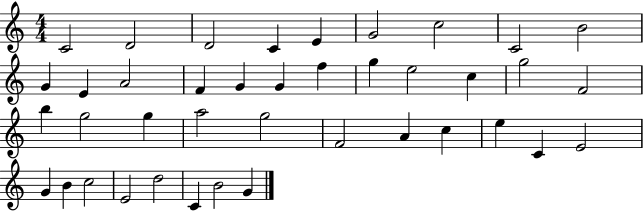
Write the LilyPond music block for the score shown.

{
  \clef treble
  \numericTimeSignature
  \time 4/4
  \key c \major
  c'2 d'2 | d'2 c'4 e'4 | g'2 c''2 | c'2 b'2 | \break g'4 e'4 a'2 | f'4 g'4 g'4 f''4 | g''4 e''2 c''4 | g''2 f'2 | \break b''4 g''2 g''4 | a''2 g''2 | f'2 a'4 c''4 | e''4 c'4 e'2 | \break g'4 b'4 c''2 | e'2 d''2 | c'4 b'2 g'4 | \bar "|."
}